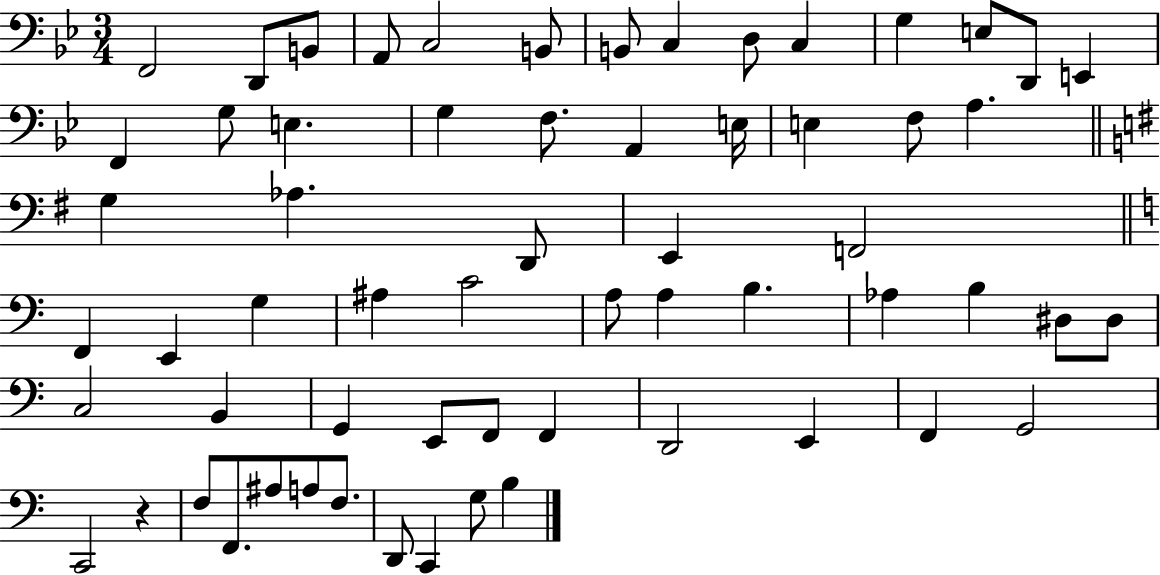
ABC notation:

X:1
T:
M:3/4
L:1/8
K:Bb clef=bass
F,,4 D,, =B,, | A,, C,4 =B,, | =B,, C,2 D, C,2 | G,2 =E, D,, =E,,2 |
F,,2 G, =E,3 | G,2 F,3/2 A,,2 =E,/2 | =E,2 F, A,3 ||
K:Em clef=bass
G,2 _A,3 D,, | E,,2 =F,,4 ||
K:Am clef=bass
F,,2 E,,2 G,2 | ^A,2 C4 | A, A,2 B,3 | _A,2 B,2 ^D, ^D, |
C,4 B,,2 | G,,2 E,, F,, F,,2 | D,,4 E,,2 | F,,2 G,,4 |
C,,4 z2 | F, F,,3/2 ^A, =A, F,3/2 | D,, C,,2 G, B,2 |]